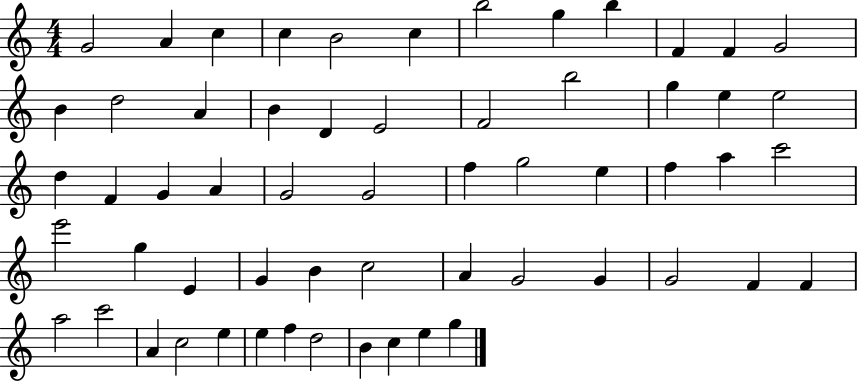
{
  \clef treble
  \numericTimeSignature
  \time 4/4
  \key c \major
  g'2 a'4 c''4 | c''4 b'2 c''4 | b''2 g''4 b''4 | f'4 f'4 g'2 | \break b'4 d''2 a'4 | b'4 d'4 e'2 | f'2 b''2 | g''4 e''4 e''2 | \break d''4 f'4 g'4 a'4 | g'2 g'2 | f''4 g''2 e''4 | f''4 a''4 c'''2 | \break e'''2 g''4 e'4 | g'4 b'4 c''2 | a'4 g'2 g'4 | g'2 f'4 f'4 | \break a''2 c'''2 | a'4 c''2 e''4 | e''4 f''4 d''2 | b'4 c''4 e''4 g''4 | \break \bar "|."
}